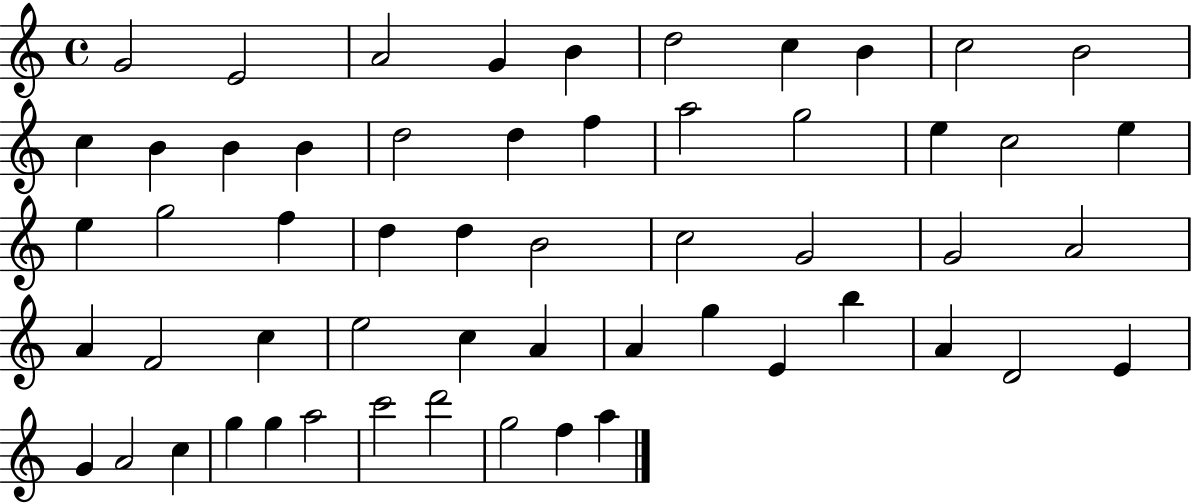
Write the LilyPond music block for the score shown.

{
  \clef treble
  \time 4/4
  \defaultTimeSignature
  \key c \major
  g'2 e'2 | a'2 g'4 b'4 | d''2 c''4 b'4 | c''2 b'2 | \break c''4 b'4 b'4 b'4 | d''2 d''4 f''4 | a''2 g''2 | e''4 c''2 e''4 | \break e''4 g''2 f''4 | d''4 d''4 b'2 | c''2 g'2 | g'2 a'2 | \break a'4 f'2 c''4 | e''2 c''4 a'4 | a'4 g''4 e'4 b''4 | a'4 d'2 e'4 | \break g'4 a'2 c''4 | g''4 g''4 a''2 | c'''2 d'''2 | g''2 f''4 a''4 | \break \bar "|."
}